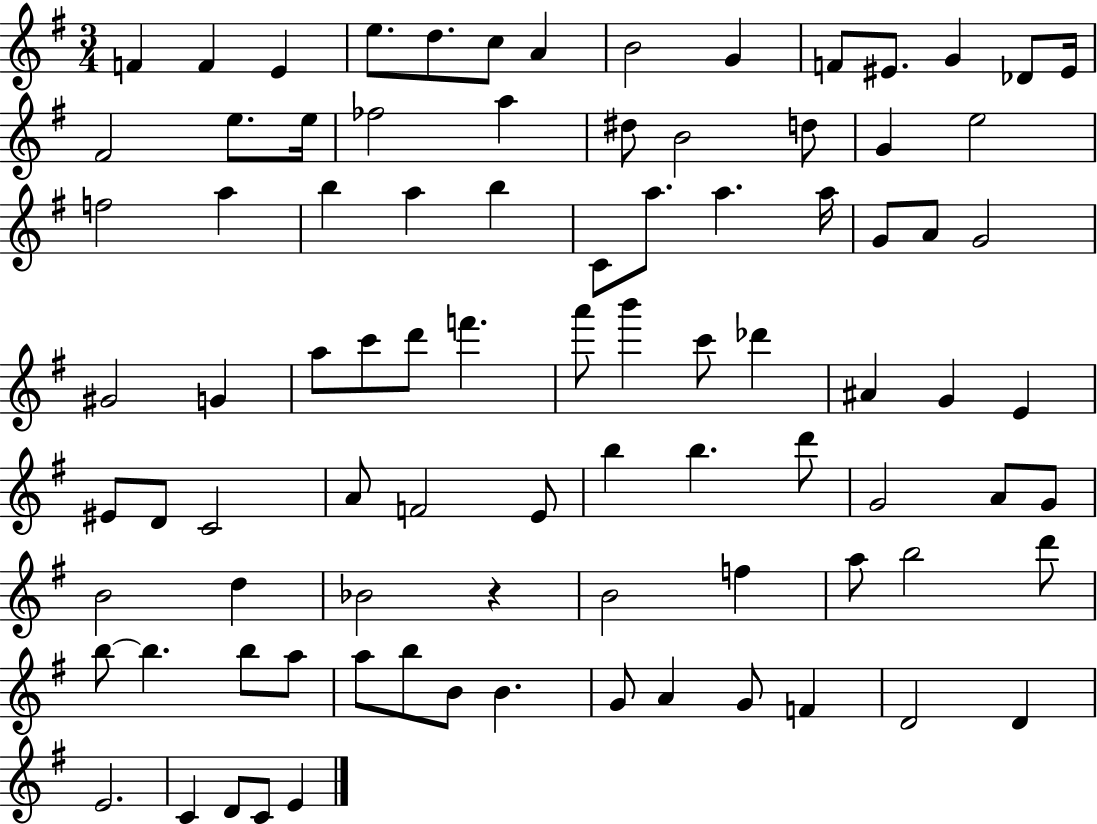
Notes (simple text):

F4/q F4/q E4/q E5/e. D5/e. C5/e A4/q B4/h G4/q F4/e E#4/e. G4/q Db4/e E#4/s F#4/h E5/e. E5/s Fb5/h A5/q D#5/e B4/h D5/e G4/q E5/h F5/h A5/q B5/q A5/q B5/q C4/e A5/e. A5/q. A5/s G4/e A4/e G4/h G#4/h G4/q A5/e C6/e D6/e F6/q. A6/e B6/q C6/e Db6/q A#4/q G4/q E4/q E#4/e D4/e C4/h A4/e F4/h E4/e B5/q B5/q. D6/e G4/h A4/e G4/e B4/h D5/q Bb4/h R/q B4/h F5/q A5/e B5/h D6/e B5/e B5/q. B5/e A5/e A5/e B5/e B4/e B4/q. G4/e A4/q G4/e F4/q D4/h D4/q E4/h. C4/q D4/e C4/e E4/q